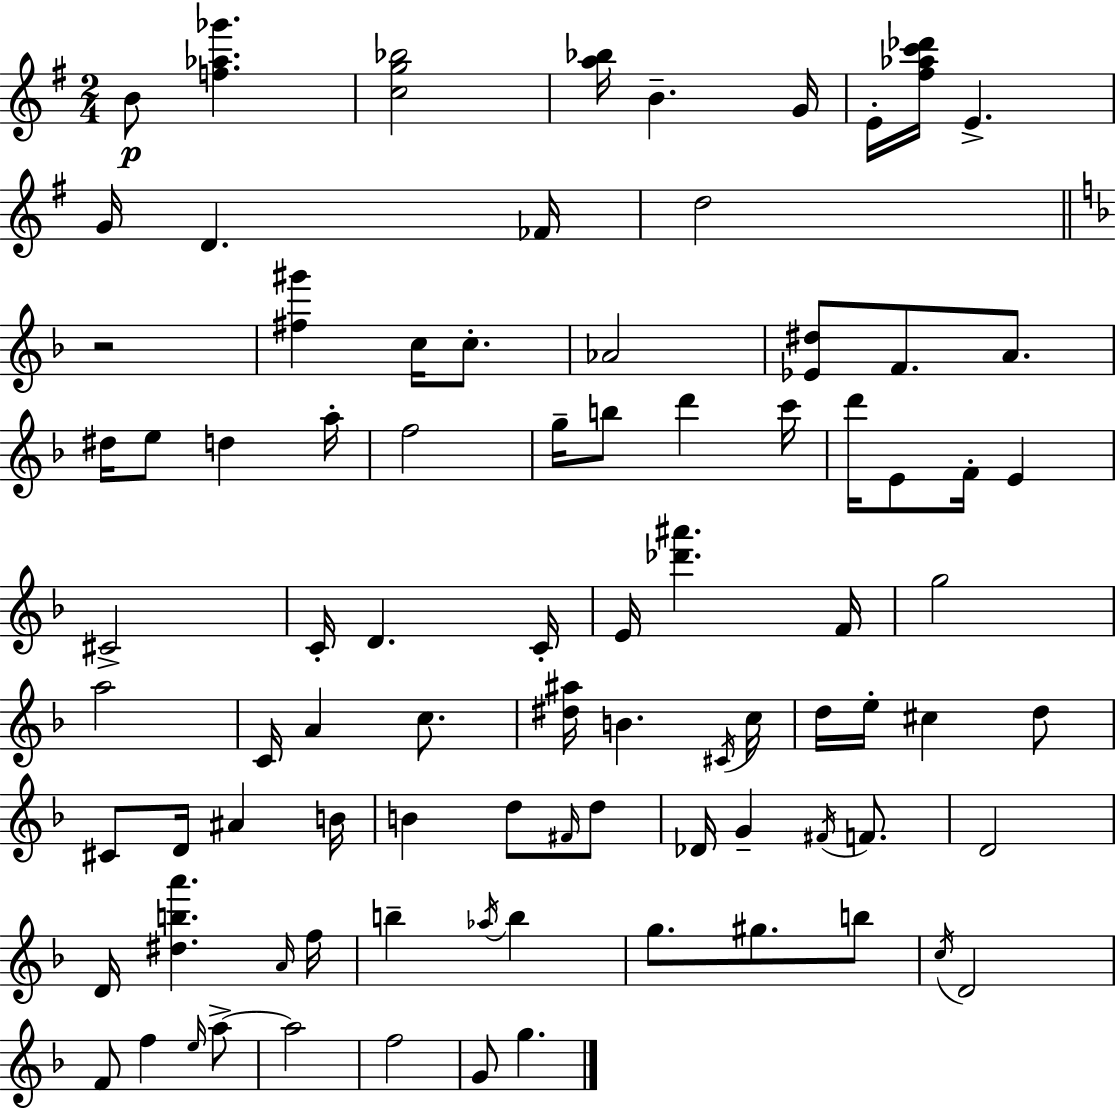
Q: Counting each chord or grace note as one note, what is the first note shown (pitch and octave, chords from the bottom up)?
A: B4